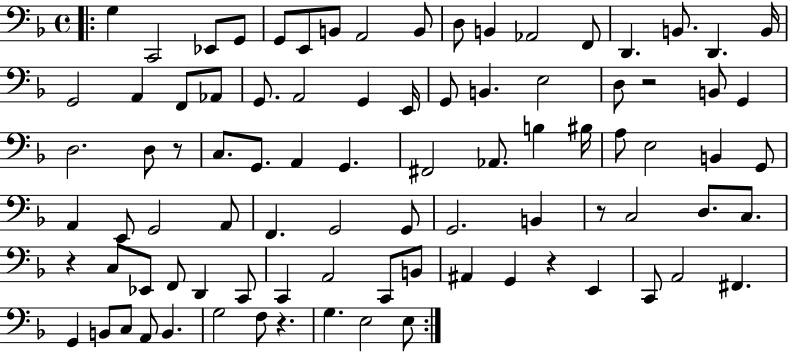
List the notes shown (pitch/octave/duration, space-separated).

G3/q C2/h Eb2/e G2/e G2/e E2/e B2/e A2/h B2/e D3/e B2/q Ab2/h F2/e D2/q. B2/e. D2/q. B2/s G2/h A2/q F2/e Ab2/e G2/e. A2/h G2/q E2/s G2/e B2/q. E3/h D3/e R/h B2/e G2/q D3/h. D3/e R/e C3/e. G2/e. A2/q G2/q. F#2/h Ab2/e. B3/q B#3/s A3/e E3/h B2/q G2/e A2/q E2/e G2/h A2/e F2/q. G2/h G2/e G2/h. B2/q R/e C3/h D3/e. C3/e. R/q C3/e Eb2/e F2/e D2/q C2/e C2/q A2/h C2/e B2/e A#2/q G2/q R/q E2/q C2/e A2/h F#2/q. G2/q B2/e C3/e A2/e B2/q. G3/h F3/e R/q. G3/q. E3/h E3/e